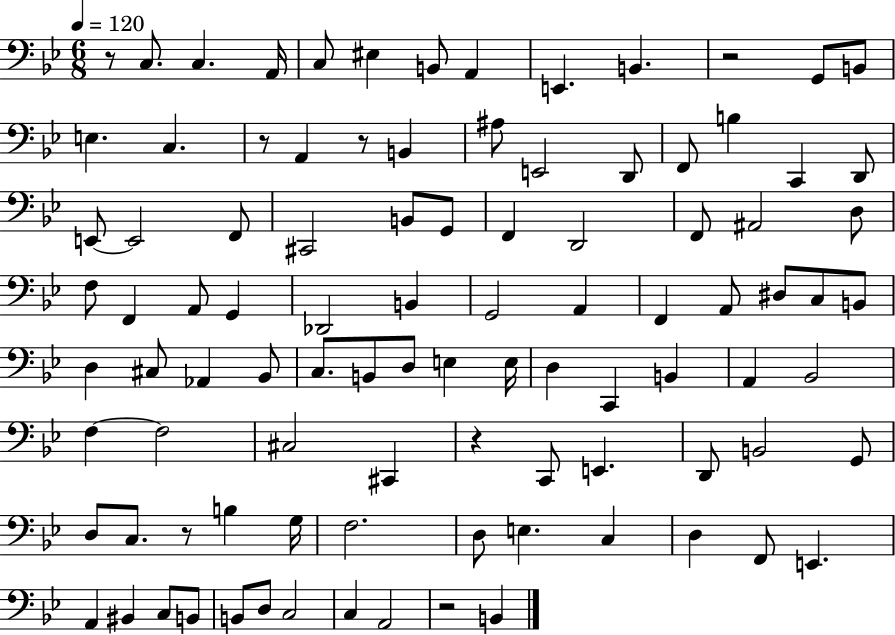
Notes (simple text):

R/e C3/e. C3/q. A2/s C3/e E#3/q B2/e A2/q E2/q. B2/q. R/h G2/e B2/e E3/q. C3/q. R/e A2/q R/e B2/q A#3/e E2/h D2/e F2/e B3/q C2/q D2/e E2/e E2/h F2/e C#2/h B2/e G2/e F2/q D2/h F2/e A#2/h D3/e F3/e F2/q A2/e G2/q Db2/h B2/q G2/h A2/q F2/q A2/e D#3/e C3/e B2/e D3/q C#3/e Ab2/q Bb2/e C3/e. B2/e D3/e E3/q E3/s D3/q C2/q B2/q A2/q Bb2/h F3/q F3/h C#3/h C#2/q R/q C2/e E2/q. D2/e B2/h G2/e D3/e C3/e. R/e B3/q G3/s F3/h. D3/e E3/q. C3/q D3/q F2/e E2/q. A2/q B#2/q C3/e B2/e B2/e D3/e C3/h C3/q A2/h R/h B2/q